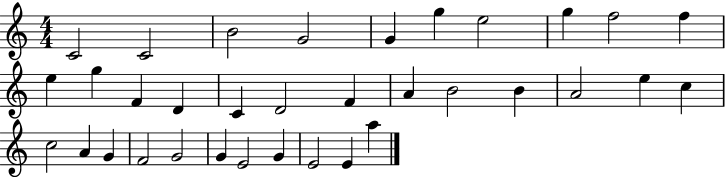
{
  \clef treble
  \numericTimeSignature
  \time 4/4
  \key c \major
  c'2 c'2 | b'2 g'2 | g'4 g''4 e''2 | g''4 f''2 f''4 | \break e''4 g''4 f'4 d'4 | c'4 d'2 f'4 | a'4 b'2 b'4 | a'2 e''4 c''4 | \break c''2 a'4 g'4 | f'2 g'2 | g'4 e'2 g'4 | e'2 e'4 a''4 | \break \bar "|."
}